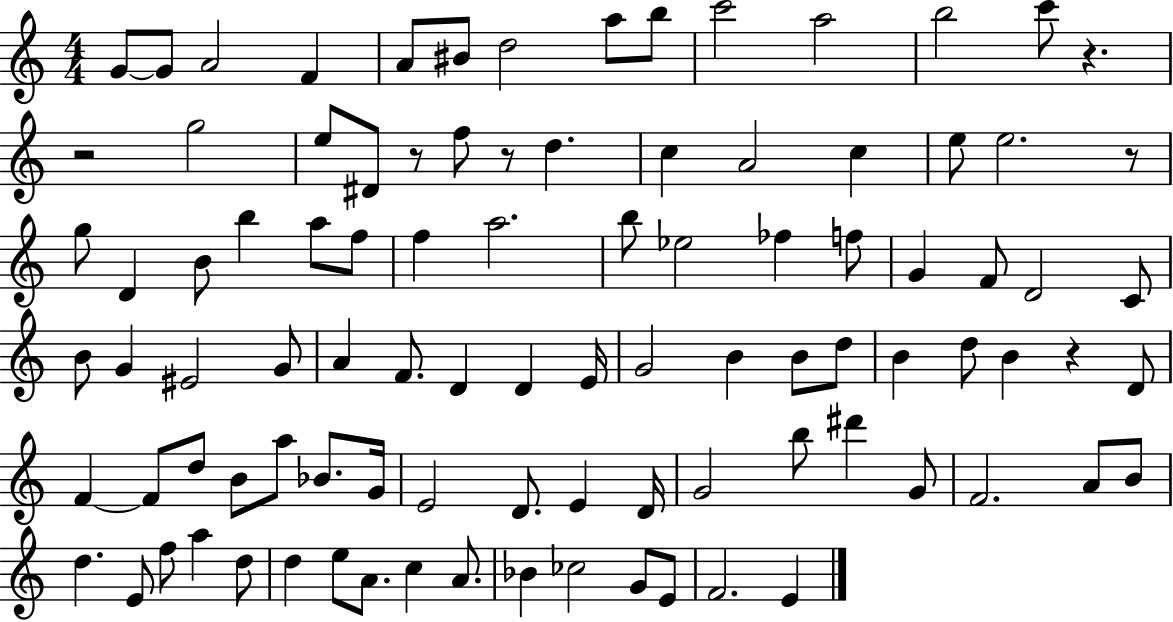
G4/e G4/e A4/h F4/q A4/e B#4/e D5/h A5/e B5/e C6/h A5/h B5/h C6/e R/q. R/h G5/h E5/e D#4/e R/e F5/e R/e D5/q. C5/q A4/h C5/q E5/e E5/h. R/e G5/e D4/q B4/e B5/q A5/e F5/e F5/q A5/h. B5/e Eb5/h Fb5/q F5/e G4/q F4/e D4/h C4/e B4/e G4/q E#4/h G4/e A4/q F4/e. D4/q D4/q E4/s G4/h B4/q B4/e D5/e B4/q D5/e B4/q R/q D4/e F4/q F4/e D5/e B4/e A5/e Bb4/e. G4/s E4/h D4/e. E4/q D4/s G4/h B5/e D#6/q G4/e F4/h. A4/e B4/e D5/q. E4/e F5/e A5/q D5/e D5/q E5/e A4/e. C5/q A4/e. Bb4/q Cb5/h G4/e E4/e F4/h. E4/q